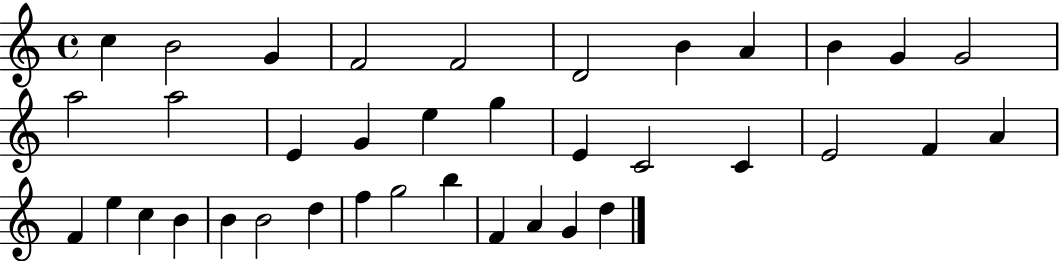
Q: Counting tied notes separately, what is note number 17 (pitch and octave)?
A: G5